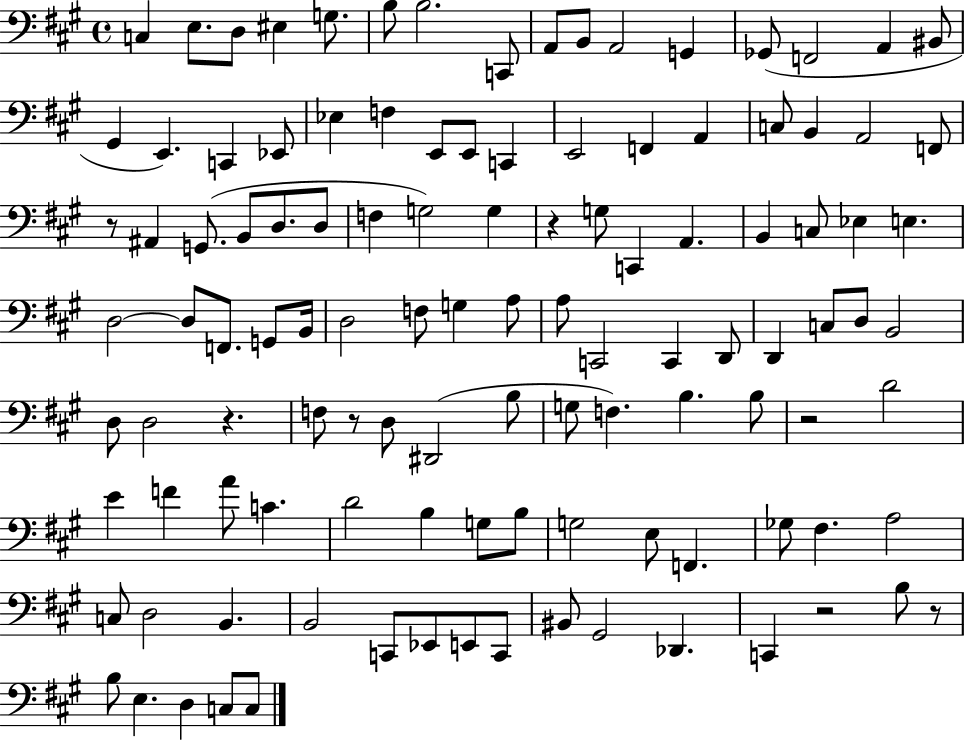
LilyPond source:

{
  \clef bass
  \time 4/4
  \defaultTimeSignature
  \key a \major
  c4 e8. d8 eis4 g8. | b8 b2. c,8 | a,8 b,8 a,2 g,4 | ges,8( f,2 a,4 bis,8 | \break gis,4 e,4.) c,4 ees,8 | ees4 f4 e,8 e,8 c,4 | e,2 f,4 a,4 | c8 b,4 a,2 f,8 | \break r8 ais,4 g,8.( b,8 d8. d8 | f4 g2) g4 | r4 g8 c,4 a,4. | b,4 c8 ees4 e4. | \break d2~ d8 f,8. g,8 b,16 | d2 f8 g4 a8 | a8 c,2 c,4 d,8 | d,4 c8 d8 b,2 | \break d8 d2 r4. | f8 r8 d8 dis,2( b8 | g8 f4.) b4. b8 | r2 d'2 | \break e'4 f'4 a'8 c'4. | d'2 b4 g8 b8 | g2 e8 f,4. | ges8 fis4. a2 | \break c8 d2 b,4. | b,2 c,8 ees,8 e,8 c,8 | bis,8 gis,2 des,4. | c,4 r2 b8 r8 | \break b8 e4. d4 c8 c8 | \bar "|."
}